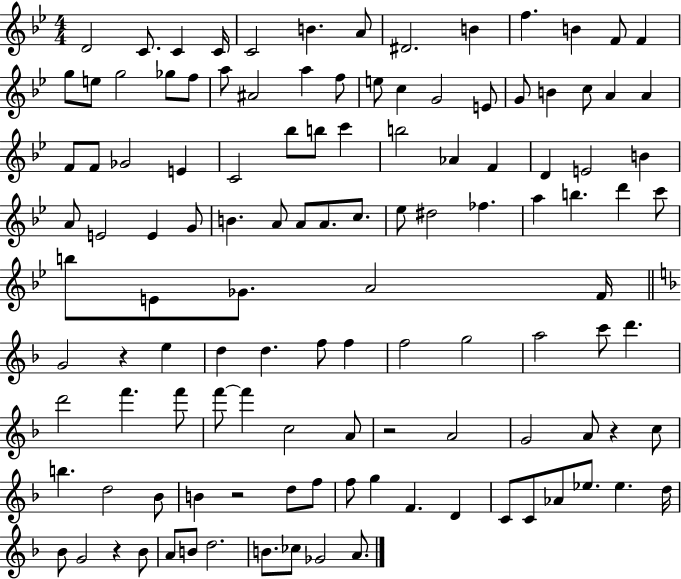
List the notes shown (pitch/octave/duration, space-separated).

D4/h C4/e. C4/q C4/s C4/h B4/q. A4/e D#4/h. B4/q F5/q. B4/q F4/e F4/q G5/e E5/e G5/h Gb5/e F5/e A5/e A#4/h A5/q F5/e E5/e C5/q G4/h E4/e G4/e B4/q C5/e A4/q A4/q F4/e F4/e Gb4/h E4/q C4/h Bb5/e B5/e C6/q B5/h Ab4/q F4/q D4/q E4/h B4/q A4/e E4/h E4/q G4/e B4/q. A4/e A4/e A4/e. C5/e. Eb5/e D#5/h Fb5/q. A5/q B5/q. D6/q C6/e B5/e E4/e Gb4/e. A4/h F4/s G4/h R/q E5/q D5/q D5/q. F5/e F5/q F5/h G5/h A5/h C6/e D6/q. D6/h F6/q. F6/e F6/e F6/q C5/h A4/e R/h A4/h G4/h A4/e R/q C5/e B5/q. D5/h Bb4/e B4/q R/h D5/e F5/e F5/e G5/q F4/q. D4/q C4/e C4/e Ab4/e Eb5/e. Eb5/q. D5/s Bb4/e G4/h R/q Bb4/e A4/e B4/e D5/h. B4/e. Cb5/e Gb4/h A4/e.